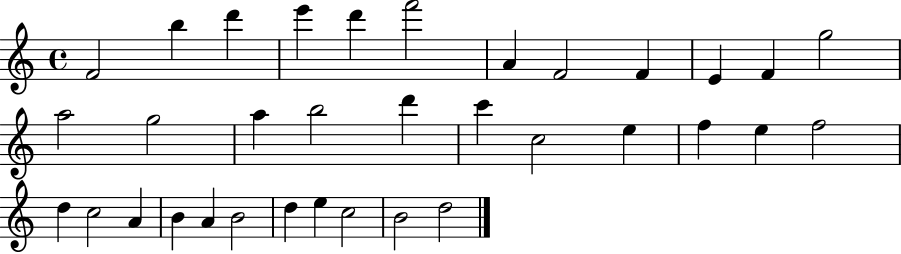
F4/h B5/q D6/q E6/q D6/q F6/h A4/q F4/h F4/q E4/q F4/q G5/h A5/h G5/h A5/q B5/h D6/q C6/q C5/h E5/q F5/q E5/q F5/h D5/q C5/h A4/q B4/q A4/q B4/h D5/q E5/q C5/h B4/h D5/h